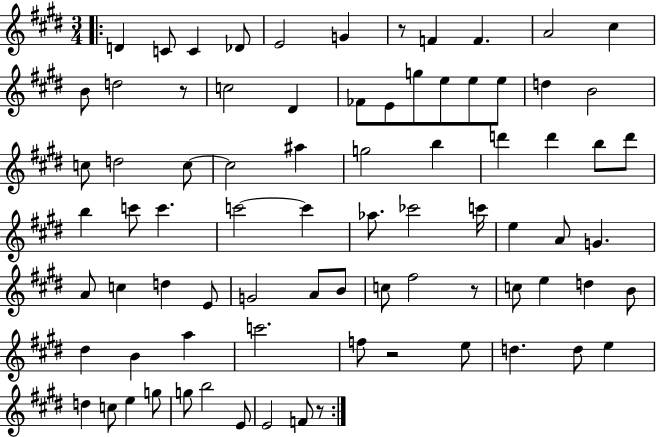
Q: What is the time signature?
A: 3/4